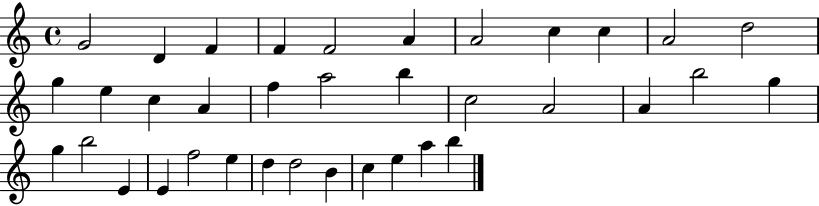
{
  \clef treble
  \time 4/4
  \defaultTimeSignature
  \key c \major
  g'2 d'4 f'4 | f'4 f'2 a'4 | a'2 c''4 c''4 | a'2 d''2 | \break g''4 e''4 c''4 a'4 | f''4 a''2 b''4 | c''2 a'2 | a'4 b''2 g''4 | \break g''4 b''2 e'4 | e'4 f''2 e''4 | d''4 d''2 b'4 | c''4 e''4 a''4 b''4 | \break \bar "|."
}